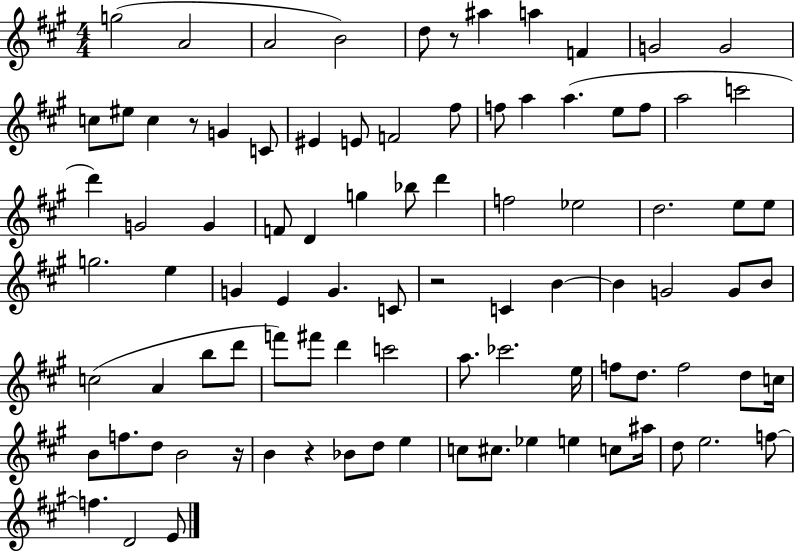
G5/h A4/h A4/h B4/h D5/e R/e A#5/q A5/q F4/q G4/h G4/h C5/e E#5/e C5/q R/e G4/q C4/e E#4/q E4/e F4/h F#5/e F5/e A5/q A5/q. E5/e F5/e A5/h C6/h D6/q G4/h G4/q F4/e D4/q G5/q Bb5/e D6/q F5/h Eb5/h D5/h. E5/e E5/e G5/h. E5/q G4/q E4/q G4/q. C4/e R/h C4/q B4/q B4/q G4/h G4/e B4/e C5/h A4/q B5/e D6/e F6/e F#6/e D6/q C6/h A5/e. Cb6/h. E5/s F5/e D5/e. F5/h D5/e C5/s B4/e F5/e. D5/e B4/h R/s B4/q R/q Bb4/e D5/e E5/q C5/e C#5/e. Eb5/q E5/q C5/e A#5/s D5/e E5/h. F5/e F5/q. D4/h E4/e